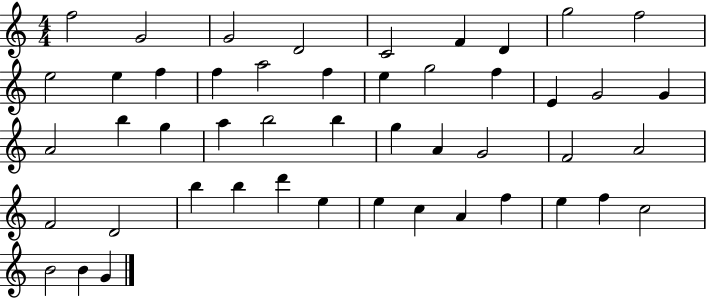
{
  \clef treble
  \numericTimeSignature
  \time 4/4
  \key c \major
  f''2 g'2 | g'2 d'2 | c'2 f'4 d'4 | g''2 f''2 | \break e''2 e''4 f''4 | f''4 a''2 f''4 | e''4 g''2 f''4 | e'4 g'2 g'4 | \break a'2 b''4 g''4 | a''4 b''2 b''4 | g''4 a'4 g'2 | f'2 a'2 | \break f'2 d'2 | b''4 b''4 d'''4 e''4 | e''4 c''4 a'4 f''4 | e''4 f''4 c''2 | \break b'2 b'4 g'4 | \bar "|."
}